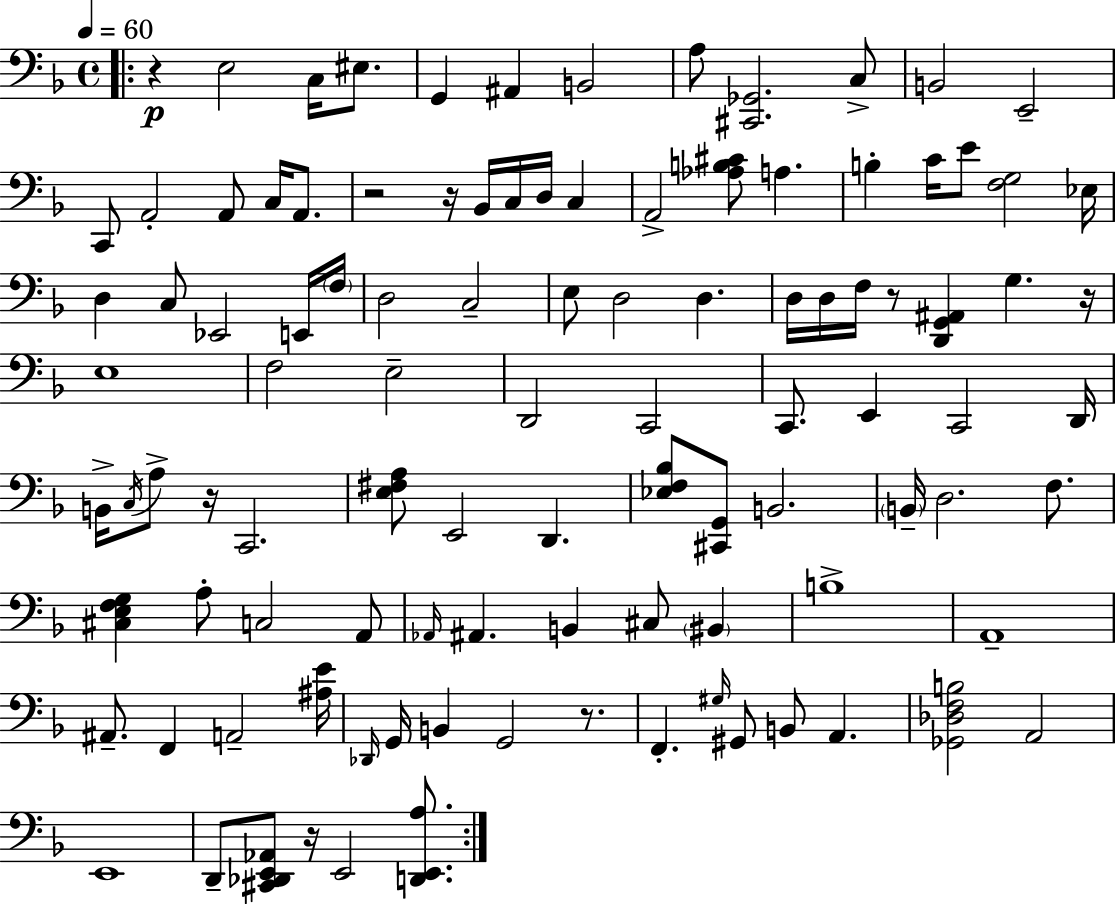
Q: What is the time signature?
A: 4/4